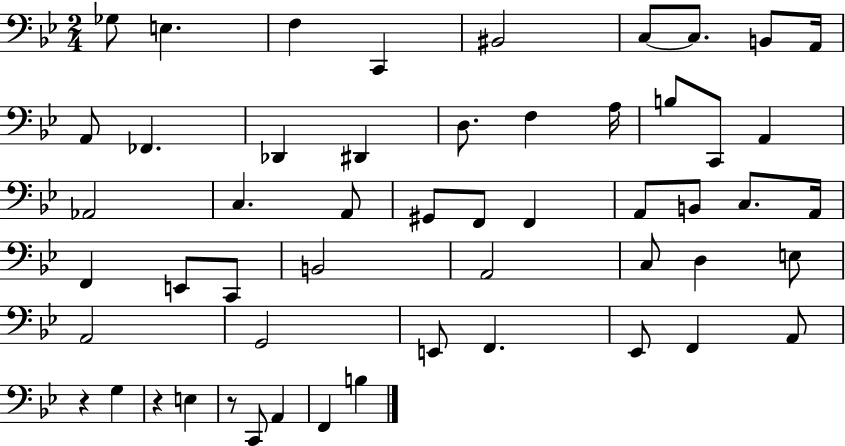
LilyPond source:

{
  \clef bass
  \numericTimeSignature
  \time 2/4
  \key bes \major
  ges8 e4. | f4 c,4 | bis,2 | c8~ c8. b,8 a,16 | \break a,8 fes,4. | des,4 dis,4 | d8. f4 a16 | b8 c,8 a,4 | \break aes,2 | c4. a,8 | gis,8 f,8 f,4 | a,8 b,8 c8. a,16 | \break f,4 e,8 c,8 | b,2 | a,2 | c8 d4 e8 | \break a,2 | g,2 | e,8 f,4. | ees,8 f,4 a,8 | \break r4 g4 | r4 e4 | r8 c,8 a,4 | f,4 b4 | \break \bar "|."
}